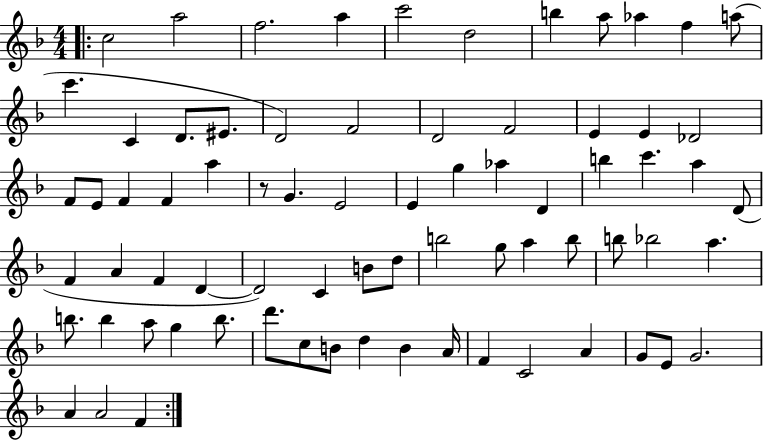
{
  \clef treble
  \numericTimeSignature
  \time 4/4
  \key f \major
  \repeat volta 2 { \bar ".|:" c''2 a''2 | f''2. a''4 | c'''2 d''2 | b''4 a''8 aes''4 f''4 a''8( | \break c'''4. c'4 d'8. eis'8. | d'2) f'2 | d'2 f'2 | e'4 e'4 des'2 | \break f'8 e'8 f'4 f'4 a''4 | r8 g'4. e'2 | e'4 g''4 aes''4 d'4 | b''4 c'''4. a''4 d'8( | \break f'4 a'4 f'4 d'4~ | d'2) c'4 b'8 d''8 | b''2 g''8 a''4 b''8 | b''8 bes''2 a''4. | \break b''8. b''4 a''8 g''4 b''8. | d'''8. c''8 b'8 d''4 b'4 a'16 | f'4 c'2 a'4 | g'8 e'8 g'2. | \break a'4 a'2 f'4 | }
}